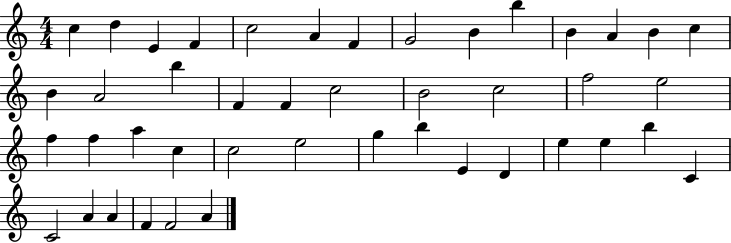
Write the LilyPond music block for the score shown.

{
  \clef treble
  \numericTimeSignature
  \time 4/4
  \key c \major
  c''4 d''4 e'4 f'4 | c''2 a'4 f'4 | g'2 b'4 b''4 | b'4 a'4 b'4 c''4 | \break b'4 a'2 b''4 | f'4 f'4 c''2 | b'2 c''2 | f''2 e''2 | \break f''4 f''4 a''4 c''4 | c''2 e''2 | g''4 b''4 e'4 d'4 | e''4 e''4 b''4 c'4 | \break c'2 a'4 a'4 | f'4 f'2 a'4 | \bar "|."
}